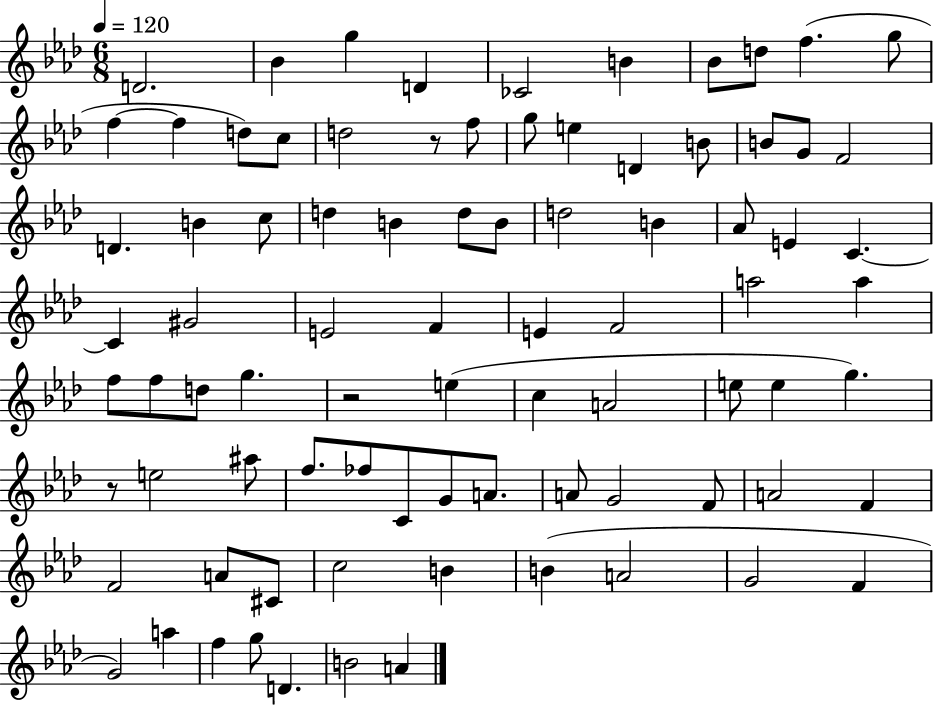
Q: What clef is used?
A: treble